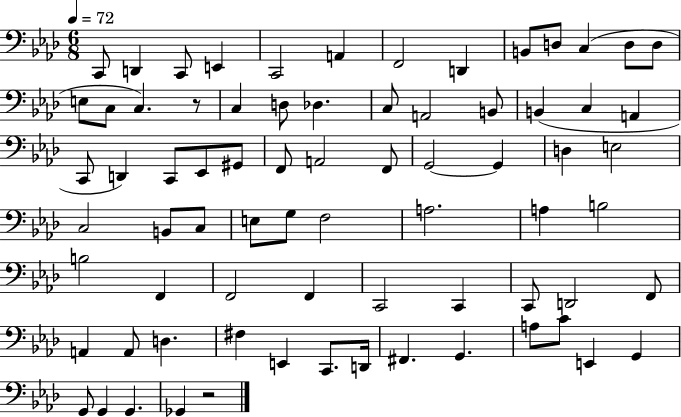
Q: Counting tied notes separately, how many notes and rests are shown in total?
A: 74